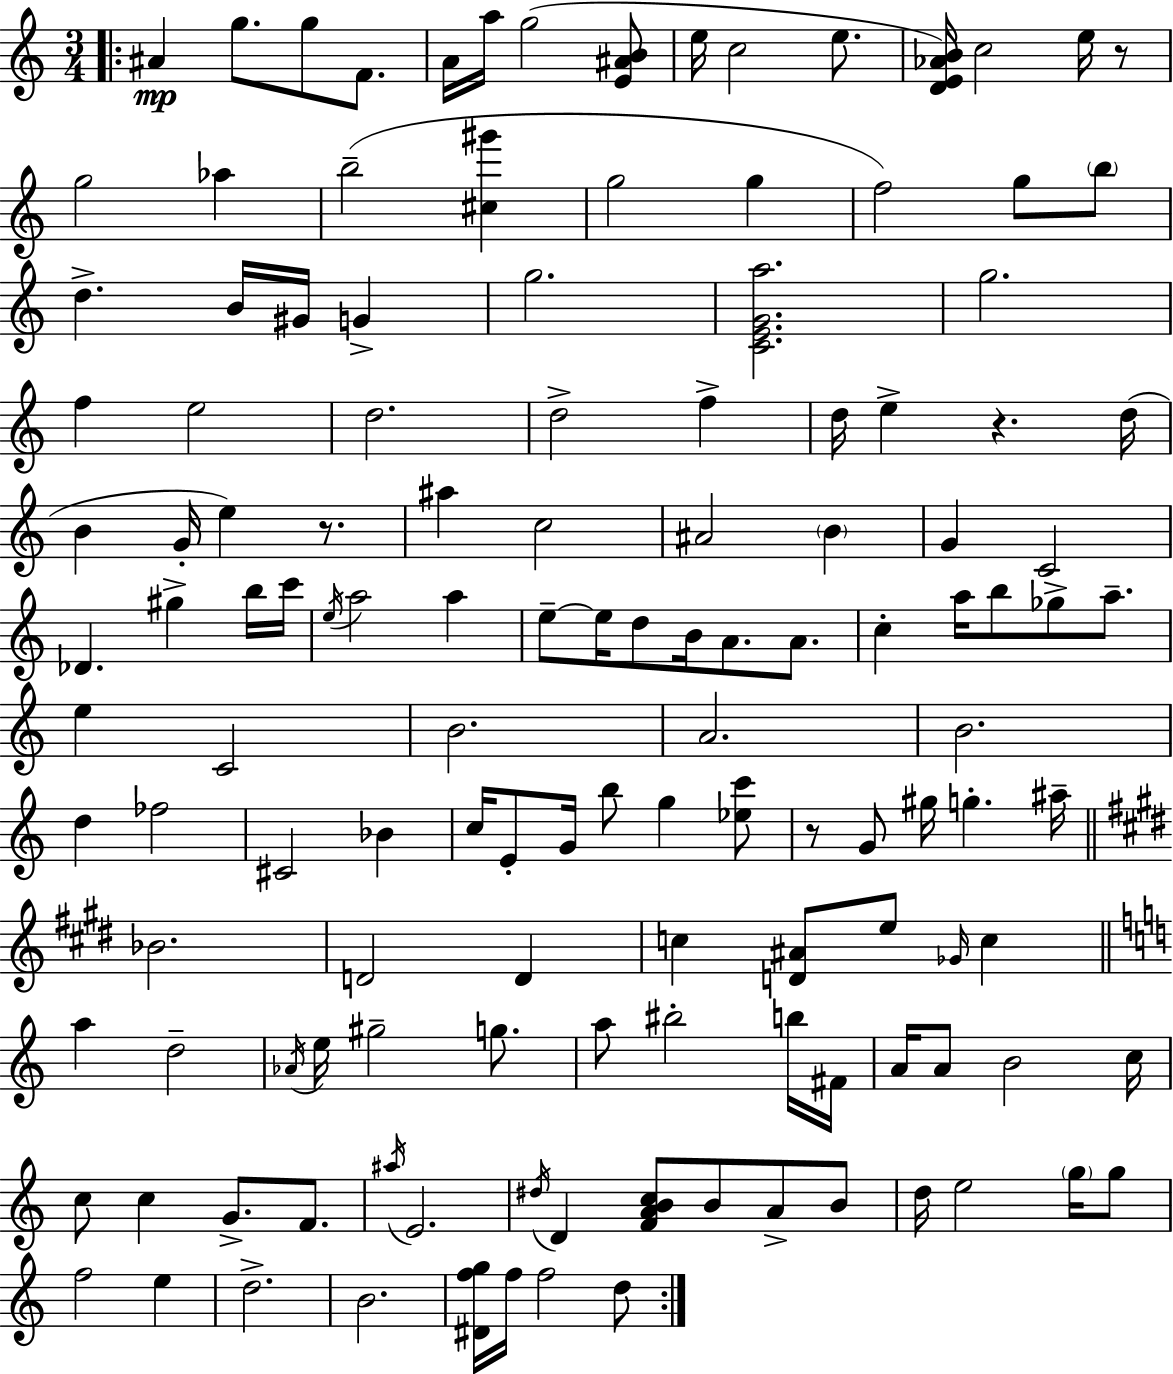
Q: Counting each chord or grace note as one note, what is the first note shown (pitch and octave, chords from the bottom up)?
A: A#4